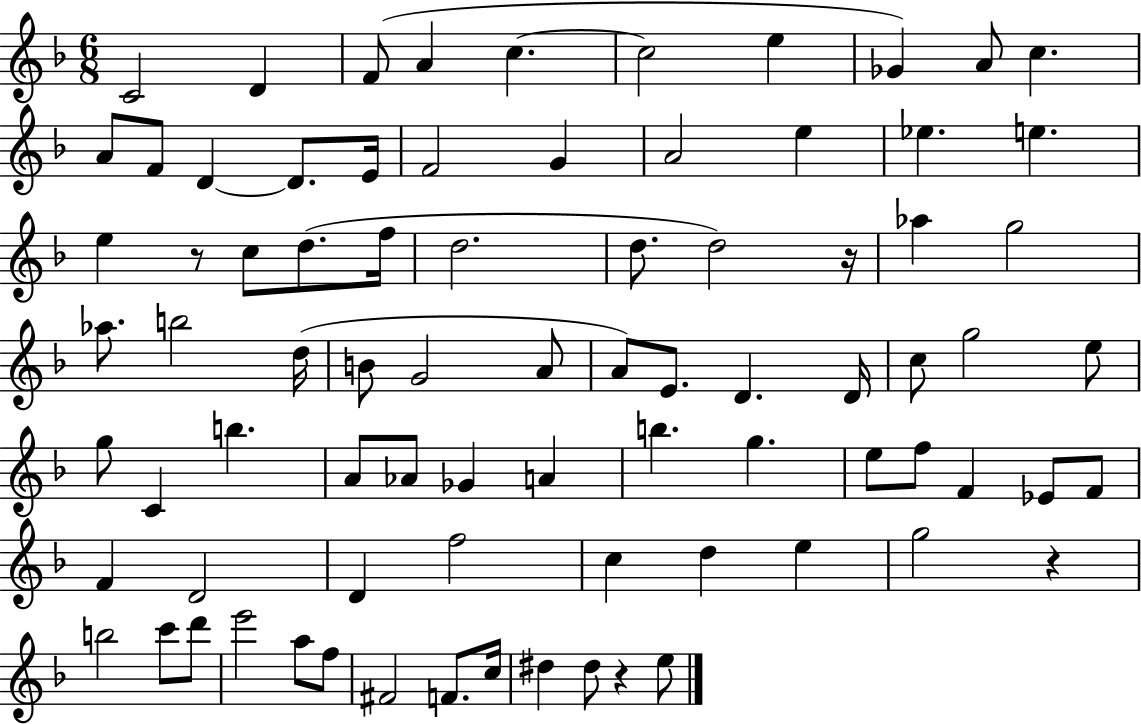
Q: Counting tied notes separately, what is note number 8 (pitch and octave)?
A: Gb4